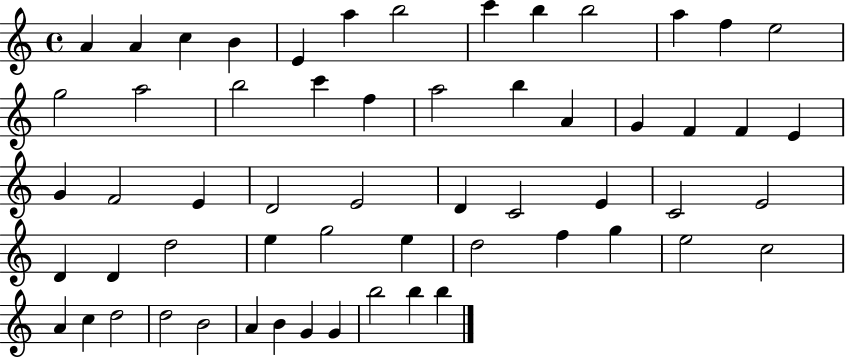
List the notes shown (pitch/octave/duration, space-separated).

A4/q A4/q C5/q B4/q E4/q A5/q B5/h C6/q B5/q B5/h A5/q F5/q E5/h G5/h A5/h B5/h C6/q F5/q A5/h B5/q A4/q G4/q F4/q F4/q E4/q G4/q F4/h E4/q D4/h E4/h D4/q C4/h E4/q C4/h E4/h D4/q D4/q D5/h E5/q G5/h E5/q D5/h F5/q G5/q E5/h C5/h A4/q C5/q D5/h D5/h B4/h A4/q B4/q G4/q G4/q B5/h B5/q B5/q